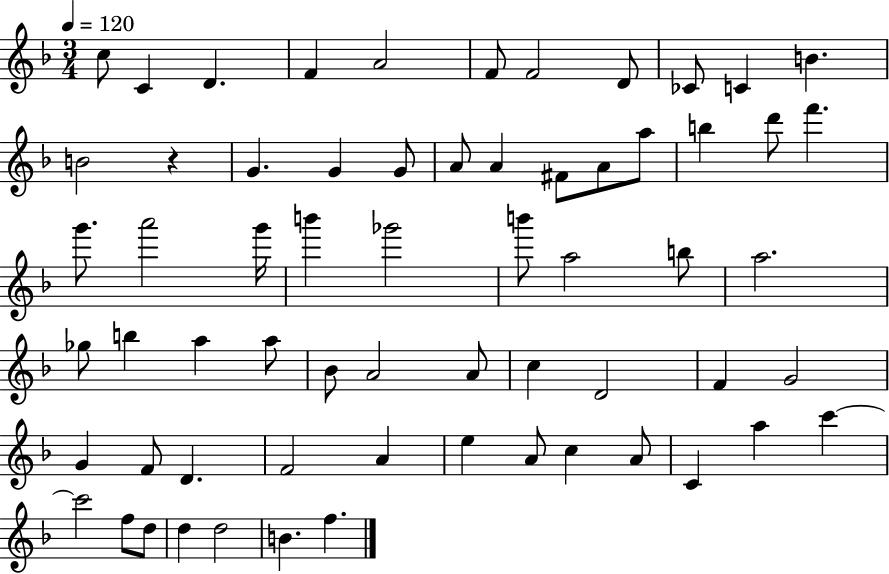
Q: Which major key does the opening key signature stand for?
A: F major